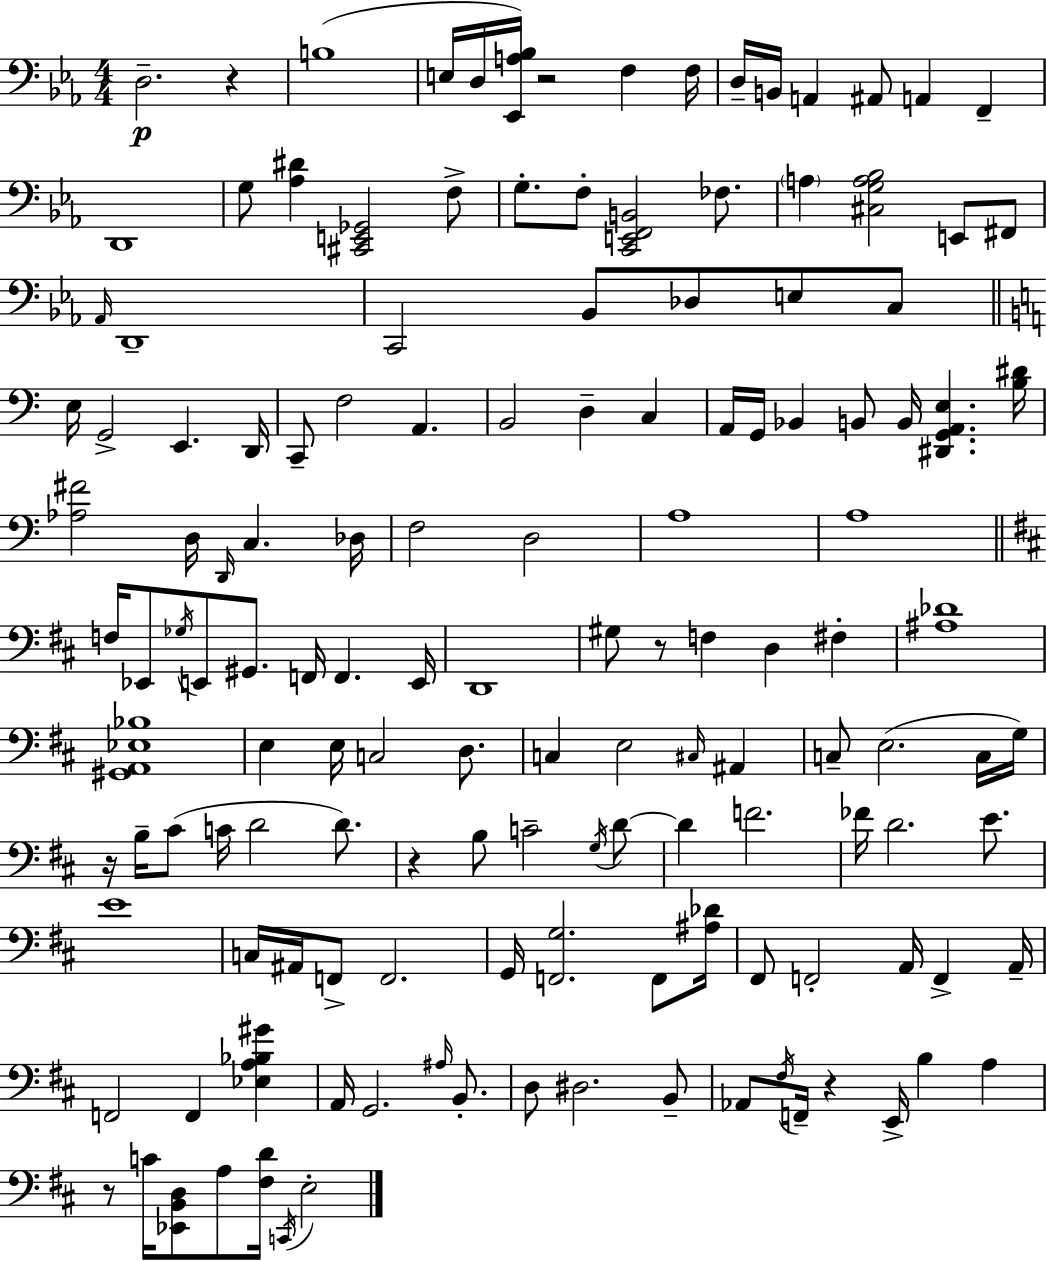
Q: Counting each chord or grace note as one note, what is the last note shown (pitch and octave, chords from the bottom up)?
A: E3